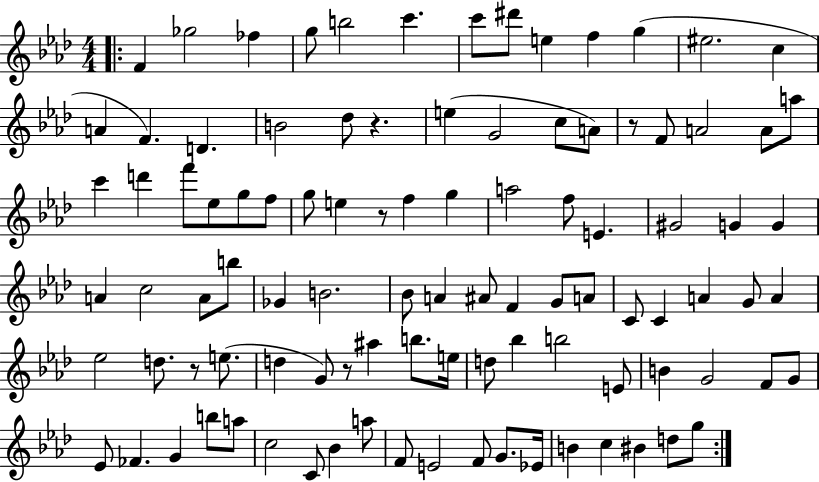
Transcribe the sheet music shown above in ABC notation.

X:1
T:
M:4/4
L:1/8
K:Ab
|: F2 _g4 _f2 | g =b4 c'3 | c' ^d' =e2 f2 (g2 | ^e6 c2 |
=A2 F3) =D3 | =B4 d z3 | (=e2 G4 c =A) | z F =A4 =A =a |
c'2 =d'2 f' e g f | g =e2 z f2 g2 | =a4 f =E3 | ^G4 =G2 =G2 |
=A2 c4 =A =b | _G2 =B6 | B =A2 ^A F2 G =A | C C2 =A2 G =A2 |
e4 =d3/2 z (=e3/2 | =d2 G) z ^a2 =b3/2 =e/2 | =d b2 =b4 =E | =B2 G4 F G |
E _F3 G2 =b =a | c4 C B2 =a | F =E4 F G3/2 _E/2 | =B2 c2 ^B2 =d g :|